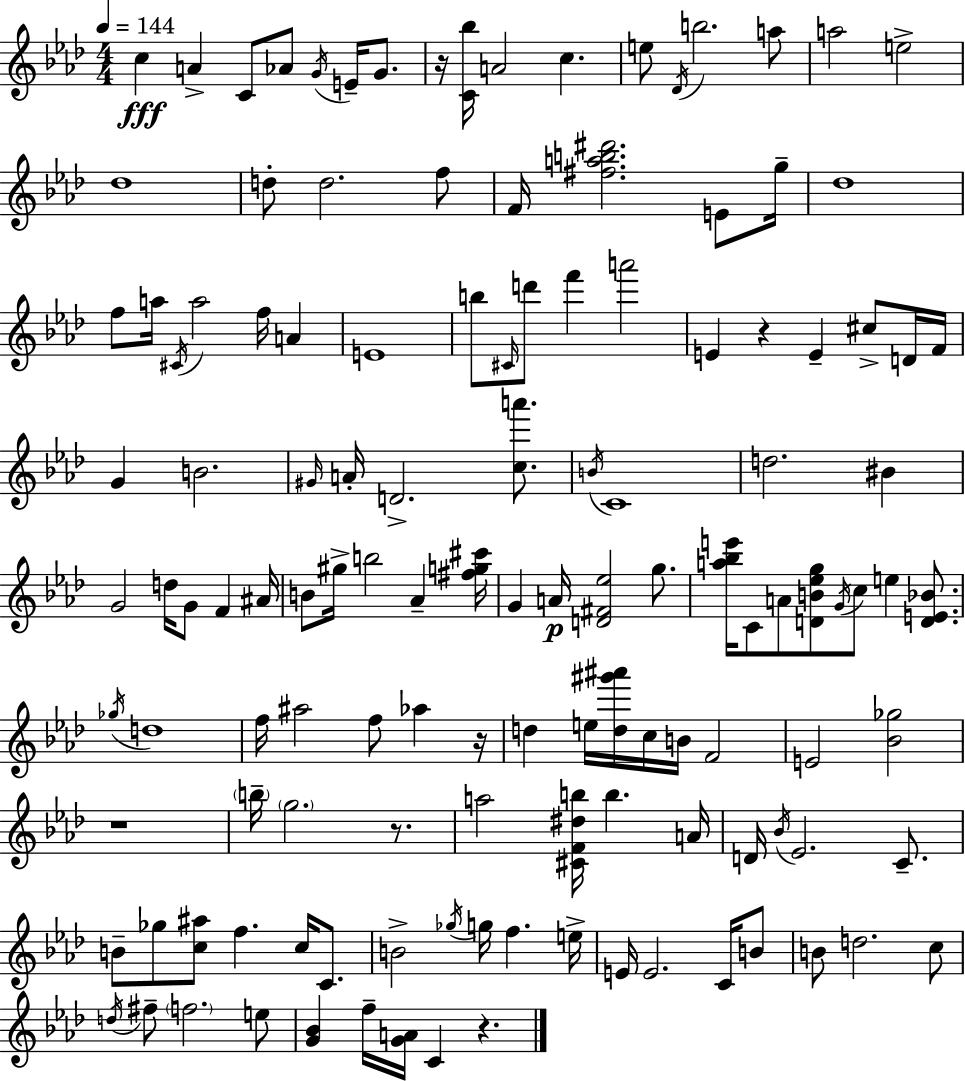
X:1
T:
M:4/4
L:1/8
Q:1/4=144
K:Fm
!fff!c2 !accent!=A2 C _A {/G/2} !tenuto!=E/2 G3/2 | z/2 [Cb]/2 =A4 c3 | =e {/D/2} =b6 =a | =a4 !accent!=e4 |
d8 | .=d =d6 f | F/2 [^f=a=b^d']6 =E !tenuto!g/2 | d8 |
f =a/2 {/^C/2} =a4 f/2 =A2 | =E8 | =b {^C/2} =d' f'2 =a'4 | =E2 z2 !tenuto!=E2 !accent!^c =D/2 F/2 |
G2 =B6 | {^G/2} .=A/2 !accent!=D6 [c=a']3/2 | {/=B/2} C8 | =d6 ^B2 |
G4 =d/2 G F2 ^A/2 | =B !accent!^g/2 =b4 !tenuto!A2 [^f=g^c']/2 | G2 !p!=A/2 [=D^Fe]4 g3/2 | [=ab=e']/2 C =A [=D=B_eg] {/G/2} c =e2 [=D=E_B]3/2 |
{/_g/2} =d8 | f/2 ^a4 f _a2 z/2 | =d2 =e/2 [=d^g'^a']/2 c/2 =B/2 F4 | =E4 [B_g]4 |
z8 | !tenuto!=b/2 g6 z3/2 | =a4 [^CF^d=b]/2 =b3 =A/2 | =D/2 {/B/2} E6 !tenuto!C3/2 |
!tenuto!=B _g [c^a] f3 c/2 C3/2 | !accent!=B4 {/_g/2} =g/2 f3 !accent!=e/2 | =E/2 =E6 C/2 =B | =B =d6 c |
{/=d/2} !tenuto!^f =f6 =e | [GB]2 !tenuto!f/2 [G=A]/2 C2 z3 |]